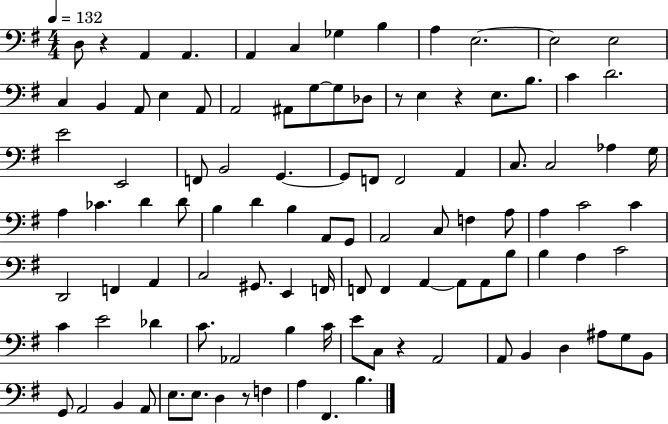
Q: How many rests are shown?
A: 5